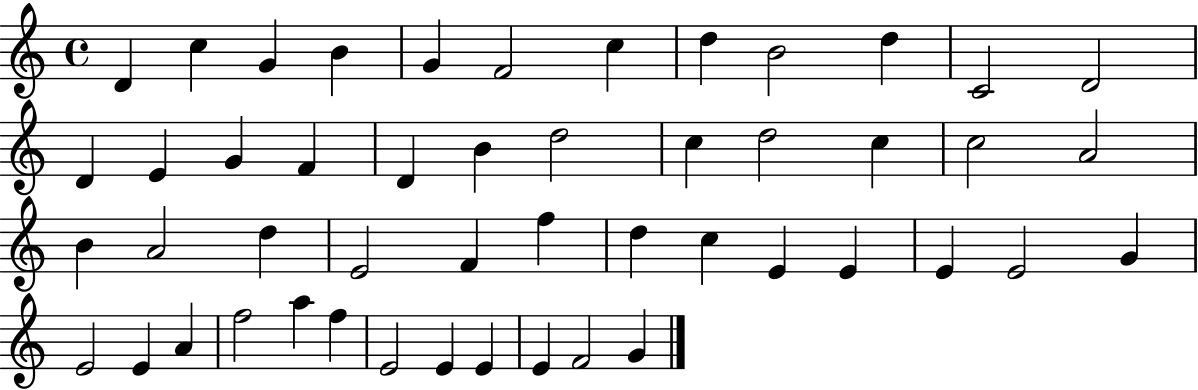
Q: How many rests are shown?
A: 0